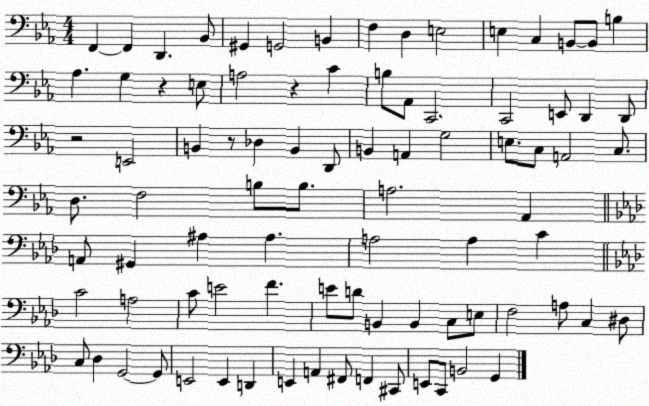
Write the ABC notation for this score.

X:1
T:
M:4/4
L:1/8
K:Eb clef=bass
F,,2- F,,2 D,,3 B,, | ^G,,2 =G,,4 =B,,2 | F,2 D,2 =E,4 | =E,2 C,2 =B,,- =B,, =B,2 |
A,3 G,2 z2 =E, | =A,4 z2 C2 | =B, A,, C,,6 | C,,4 =E,, D,,2 D,, |
z4 =E,,4 | =B,,2 z _D,2 =B,,2 =D,, | =B,,2 =A,,2 G,4 | =E,3/2 C, =A,,4 C,3/2 |
D,3/2 F,4 =B, =B,3/2 | =A,6 _A,,2 ||
K:Ab clef=bass
=A,, ^G,,2 ^A,2 ^A,3 | =A,4 =A,2 C2 ||
K:Ab clef=bass
C4 =A,4 | C =E4 F3 | =E =D =B,,2 =B,,2 C, =E, | F,4 =A, C,2 ^D, |
C, D,2 G,,4- G,, | =E,,4 =E,,2 =D,,2 | =E,,2 =A,,2 ^F,, =F,,2 ^C,, | =E,, C,, =B,,4 G,,2 |]